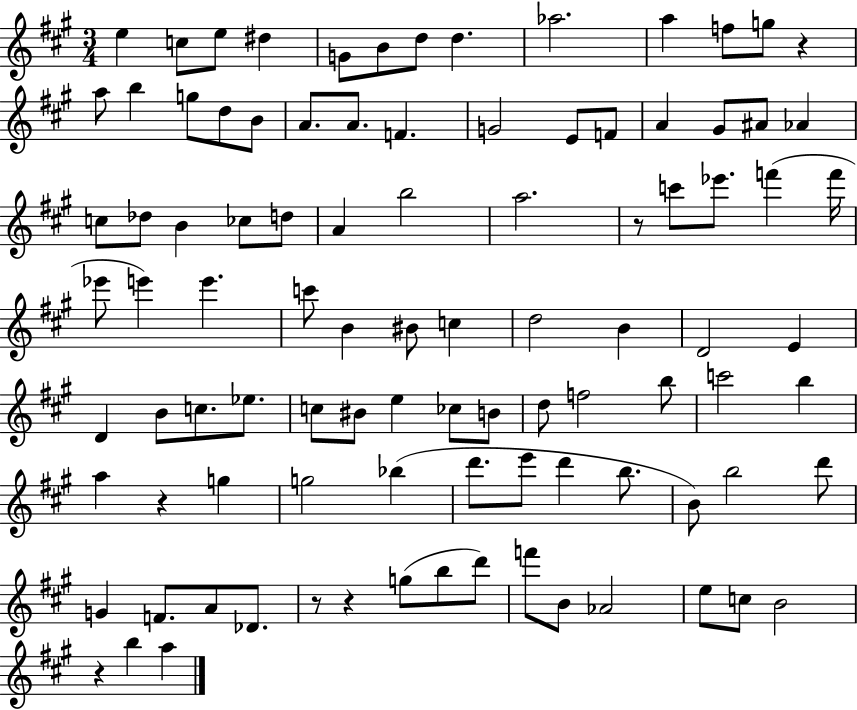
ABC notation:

X:1
T:
M:3/4
L:1/8
K:A
e2 =c e ^d2 | =G B d d3 | _a6 | a2 =f =g z2 |
a b2 =g d B | A3/2 A3/2 =F3 | =G4 E =F | A2 G ^A _A2 |
=c _d B2 _c =d | A2 b4 | a6 | z =c' _e'3/2 (=f'2 =f'/2 |
_e' =e'2) =e'3 | =c' B2 ^B =c2 | d4 B2 | D4 E2 |
D2 B =c3/2 _e3/2 | =c ^B e2 _c =B | d =f4 b | =c'4 b2 |
a2 z2 =g2 | =g4 (_b2 | d'3/2 e' d'2 b3/2 | B) b4 d' |
=G2 =F3/2 A _D3/2 | z z2 (=g b d') | =f' B _A4 | e =c B4 |
z2 b2 a2 |]